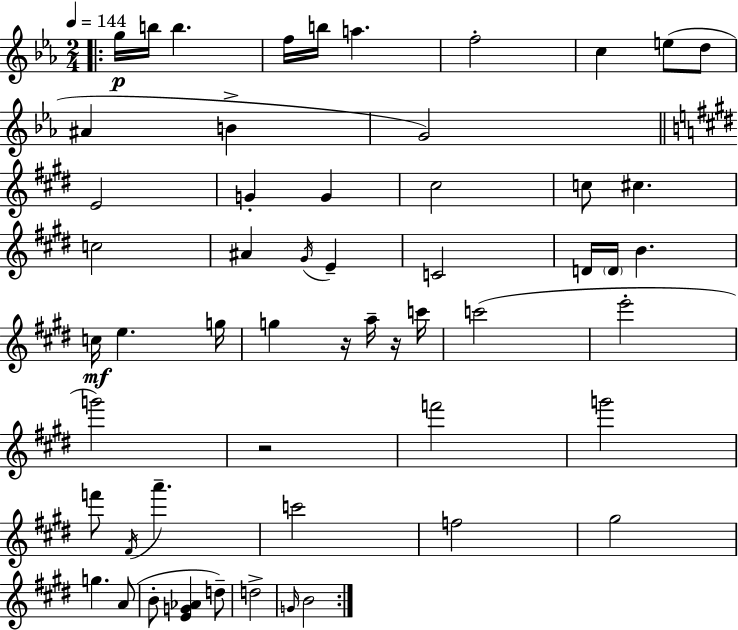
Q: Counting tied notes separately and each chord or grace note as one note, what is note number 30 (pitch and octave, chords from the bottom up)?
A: G5